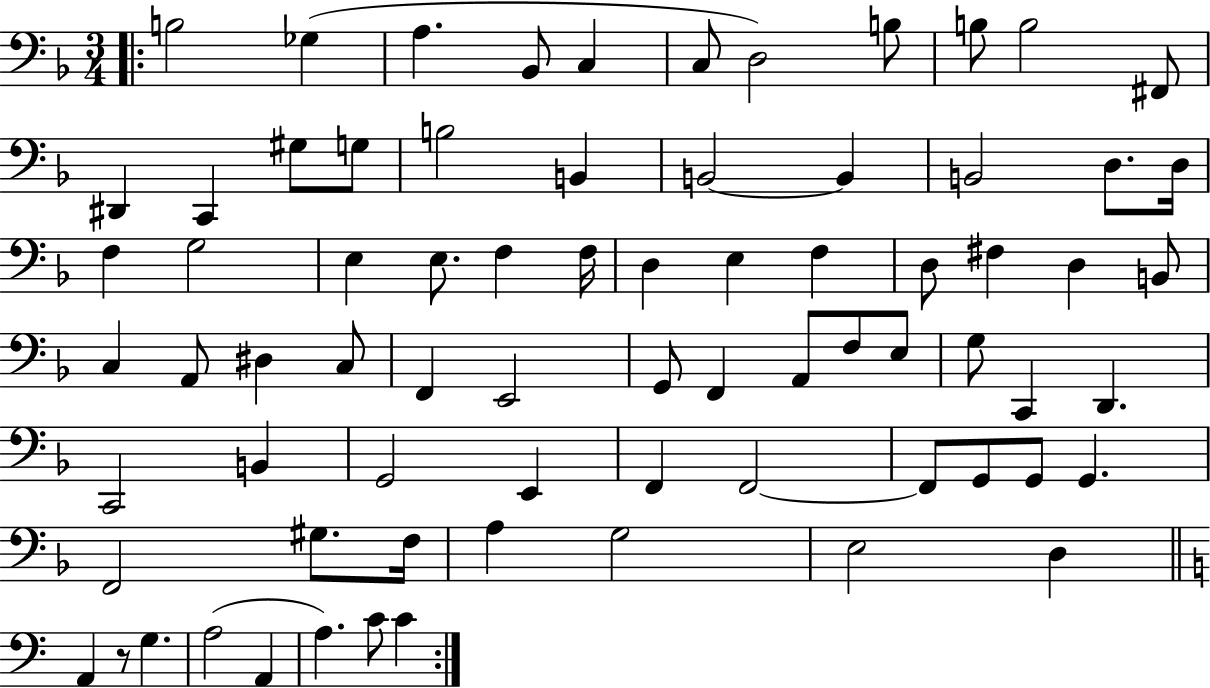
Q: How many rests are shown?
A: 1